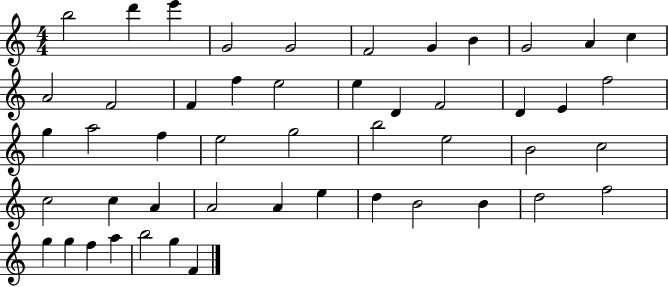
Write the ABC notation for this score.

X:1
T:
M:4/4
L:1/8
K:C
b4 d'2 e'2 | G4 G4 | F4 G2 B2 | G4 A2 c2 |
A4 F4 | F2 f2 e4 | e2 D2 F4 | D2 E2 f4 |
g2 a4 f2 | e4 g4 | b4 e4 | B4 c4 |
c4 c2 A2 | A4 A2 e2 | d2 B4 B2 | d4 f4 |
g2 g2 f2 a2 | b4 g2 F2 |]